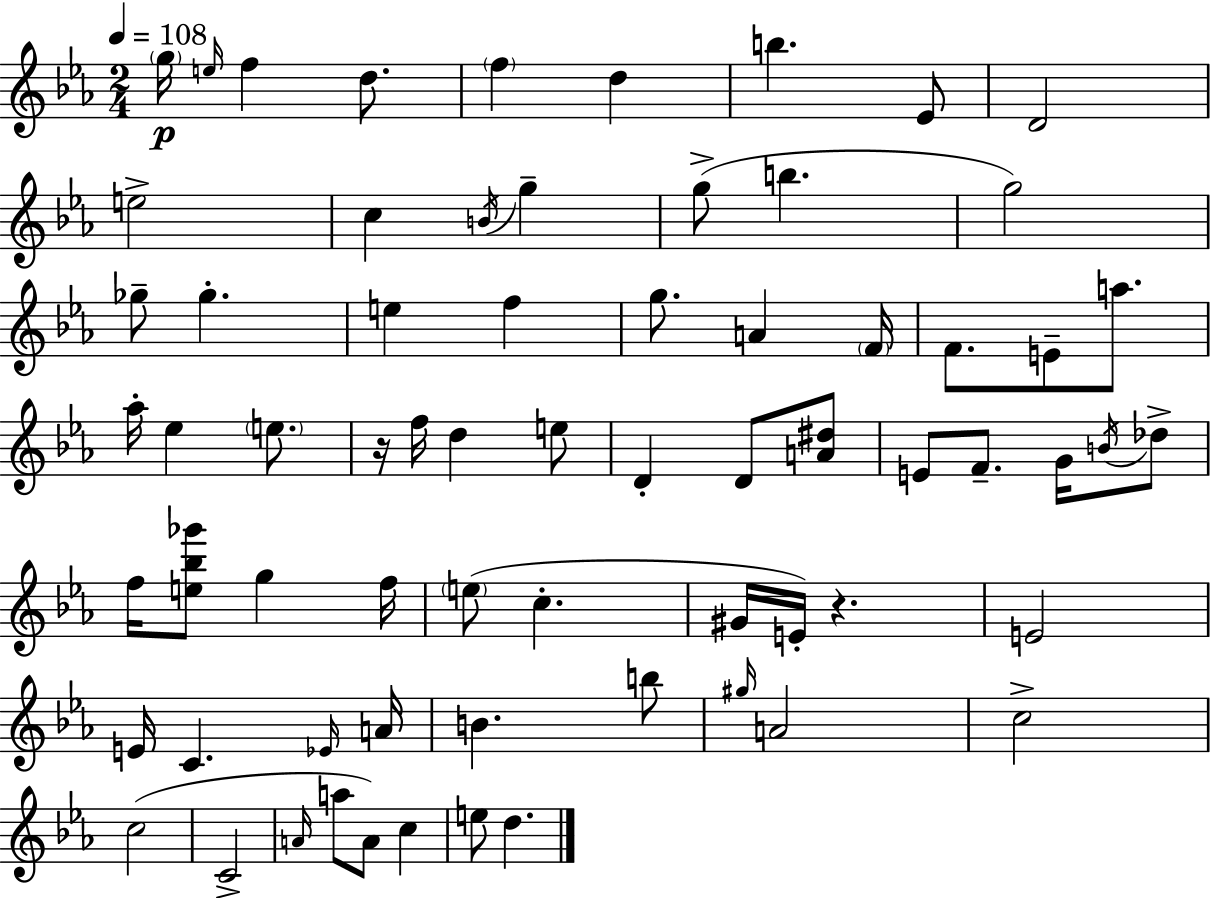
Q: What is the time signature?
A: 2/4